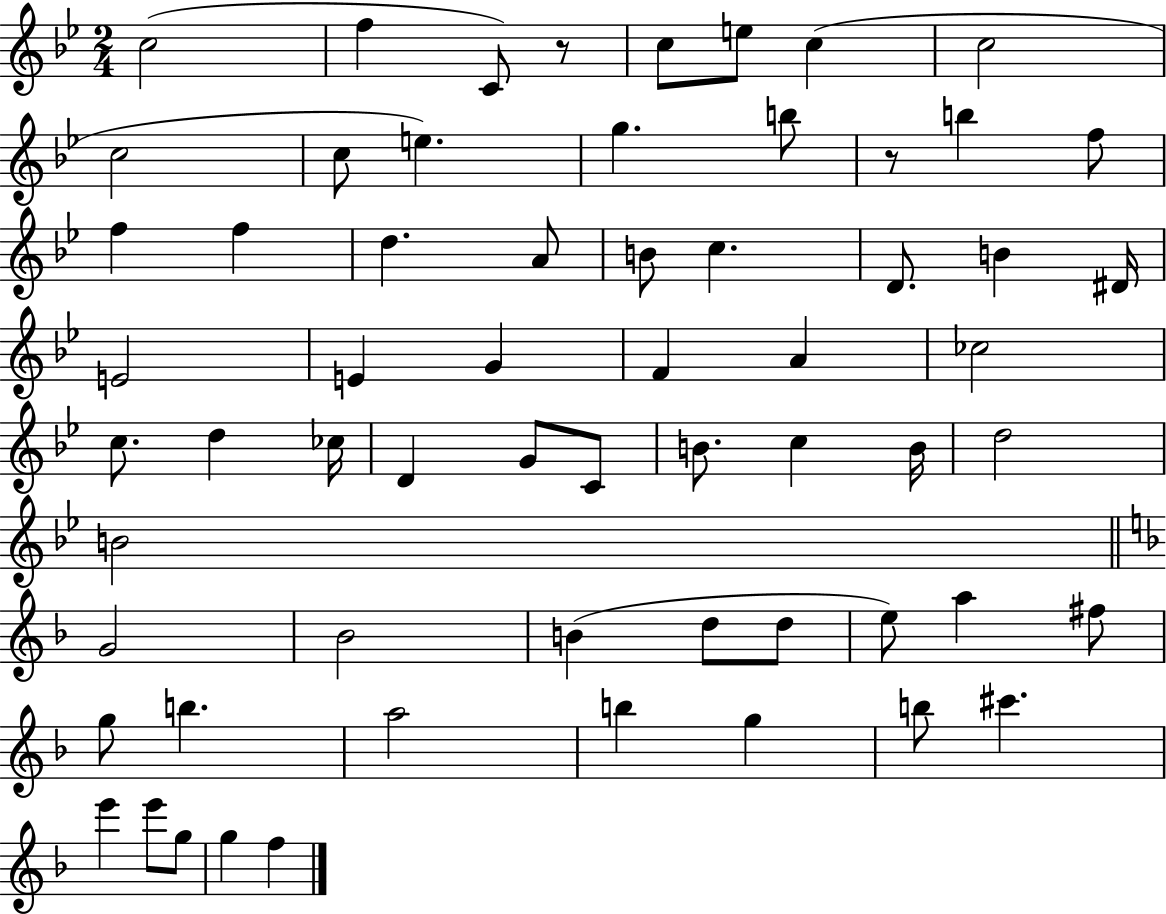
C5/h F5/q C4/e R/e C5/e E5/e C5/q C5/h C5/h C5/e E5/q. G5/q. B5/e R/e B5/q F5/e F5/q F5/q D5/q. A4/e B4/e C5/q. D4/e. B4/q D#4/s E4/h E4/q G4/q F4/q A4/q Cb5/h C5/e. D5/q Cb5/s D4/q G4/e C4/e B4/e. C5/q B4/s D5/h B4/h G4/h Bb4/h B4/q D5/e D5/e E5/e A5/q F#5/e G5/e B5/q. A5/h B5/q G5/q B5/e C#6/q. E6/q E6/e G5/e G5/q F5/q